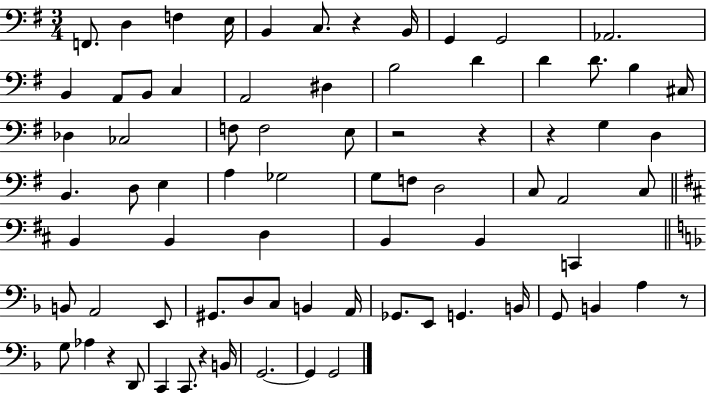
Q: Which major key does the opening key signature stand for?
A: G major